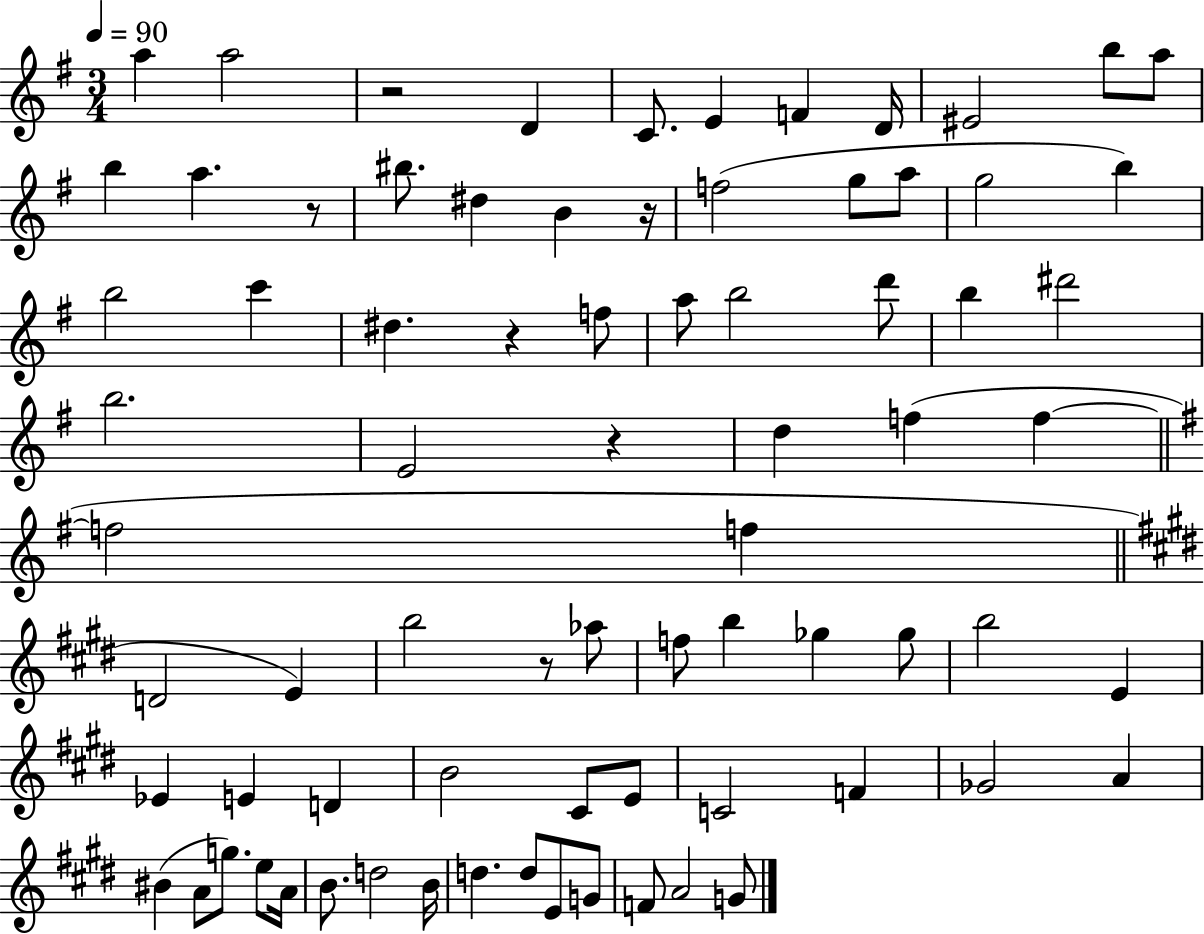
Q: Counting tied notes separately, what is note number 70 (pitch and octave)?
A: A4